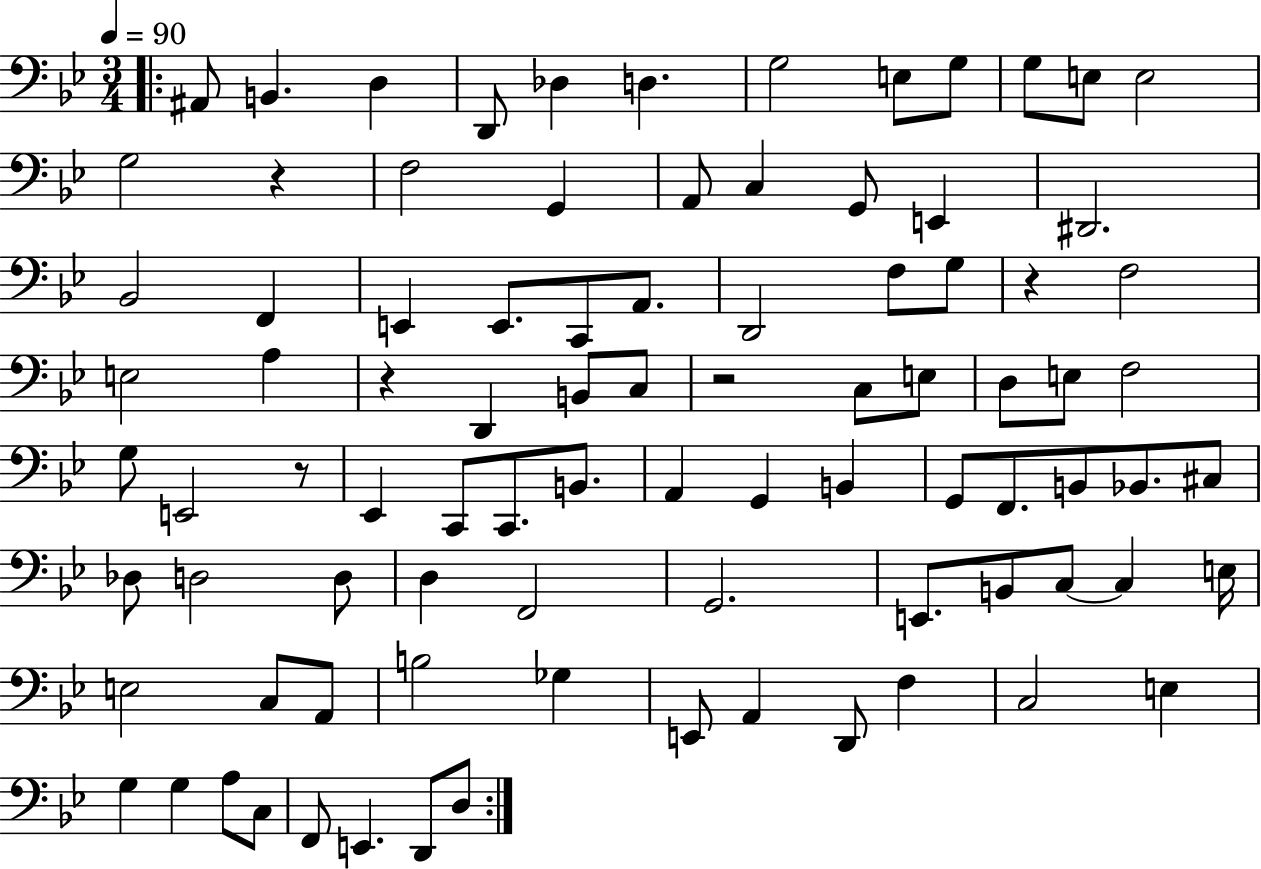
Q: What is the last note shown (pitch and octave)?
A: D3